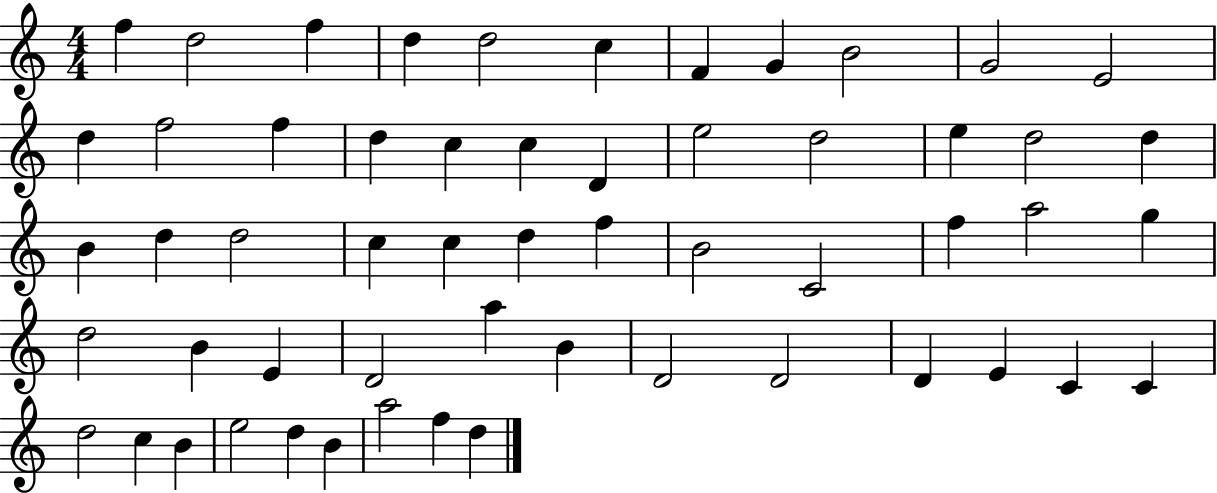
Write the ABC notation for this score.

X:1
T:
M:4/4
L:1/8
K:C
f2 d4 f2 | d2 d4 c2 | F2 G2 B4 | G4 E4 |
d2 f4 f2 | d2 c2 c2 D2 | e4 d4 | e2 d4 d2 |
B2 d2 d4 | c2 c2 d2 f2 | B4 C4 | f2 a4 g2 |
d4 B2 E2 | D4 a2 B2 | D4 D4 | D2 E2 C2 C2 |
d4 c2 B2 | e4 d2 B2 | a4 f2 d2 |]